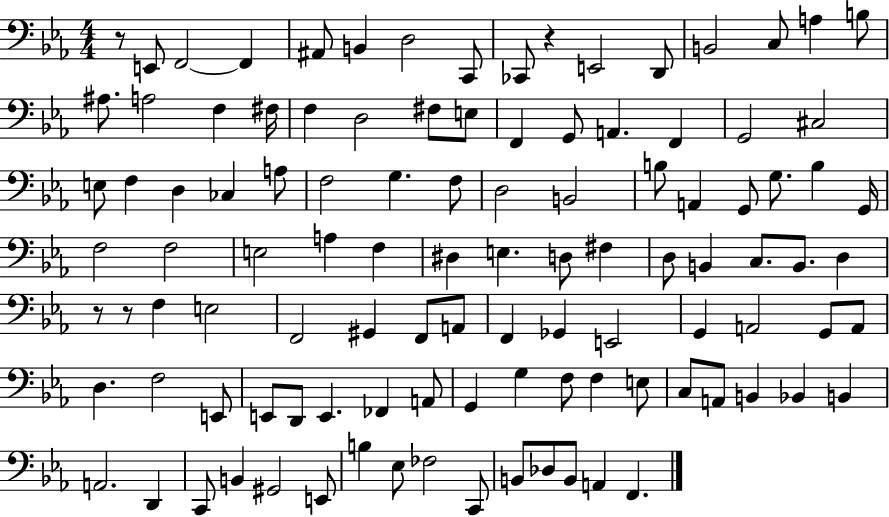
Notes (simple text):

R/e E2/e F2/h F2/q A#2/e B2/q D3/h C2/e Cb2/e R/q E2/h D2/e B2/h C3/e A3/q B3/e A#3/e. A3/h F3/q F#3/s F3/q D3/h F#3/e E3/e F2/q G2/e A2/q. F2/q G2/h C#3/h E3/e F3/q D3/q Cb3/q A3/e F3/h G3/q. F3/e D3/h B2/h B3/e A2/q G2/e G3/e. B3/q G2/s F3/h F3/h E3/h A3/q F3/q D#3/q E3/q. D3/e F#3/q D3/e B2/q C3/e. B2/e. D3/q R/e R/e F3/q E3/h F2/h G#2/q F2/e A2/e F2/q Gb2/q E2/h G2/q A2/h G2/e A2/e D3/q. F3/h E2/e E2/e D2/e E2/q. Fb2/q A2/e G2/q G3/q F3/e F3/q E3/e C3/e A2/e B2/q Bb2/q B2/q A2/h. D2/q C2/e B2/q G#2/h E2/e B3/q Eb3/e Fb3/h C2/e B2/e Db3/e B2/e A2/q F2/q.